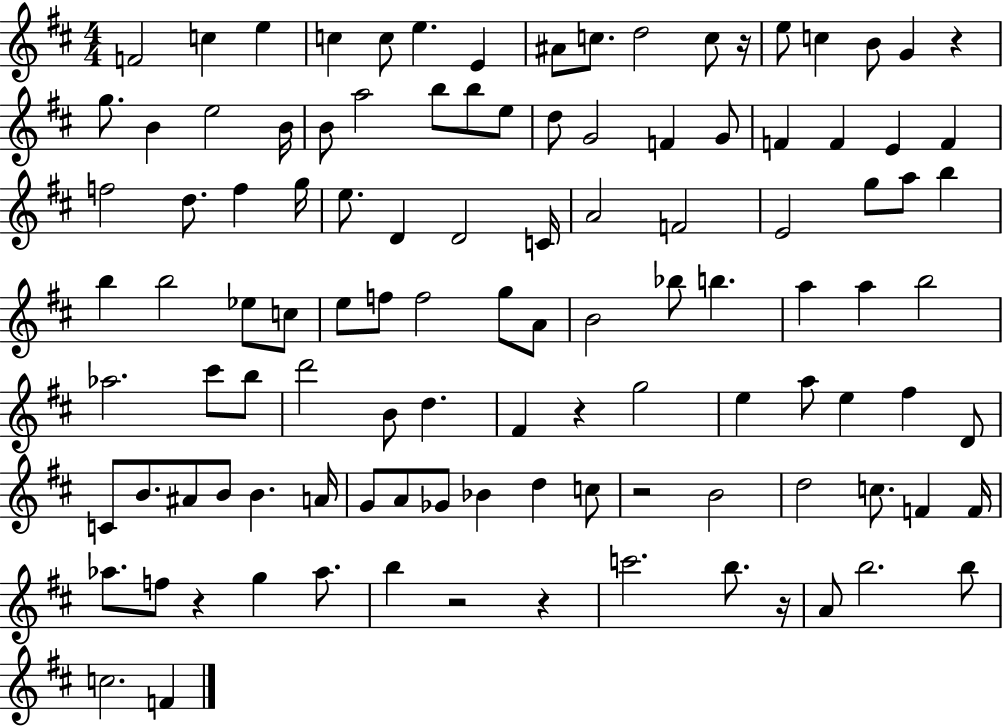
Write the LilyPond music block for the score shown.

{
  \clef treble
  \numericTimeSignature
  \time 4/4
  \key d \major
  f'2 c''4 e''4 | c''4 c''8 e''4. e'4 | ais'8 c''8. d''2 c''8 r16 | e''8 c''4 b'8 g'4 r4 | \break g''8. b'4 e''2 b'16 | b'8 a''2 b''8 b''8 e''8 | d''8 g'2 f'4 g'8 | f'4 f'4 e'4 f'4 | \break f''2 d''8. f''4 g''16 | e''8. d'4 d'2 c'16 | a'2 f'2 | e'2 g''8 a''8 b''4 | \break b''4 b''2 ees''8 c''8 | e''8 f''8 f''2 g''8 a'8 | b'2 bes''8 b''4. | a''4 a''4 b''2 | \break aes''2. cis'''8 b''8 | d'''2 b'8 d''4. | fis'4 r4 g''2 | e''4 a''8 e''4 fis''4 d'8 | \break c'8 b'8. ais'8 b'8 b'4. a'16 | g'8 a'8 ges'8 bes'4 d''4 c''8 | r2 b'2 | d''2 c''8. f'4 f'16 | \break aes''8. f''8 r4 g''4 aes''8. | b''4 r2 r4 | c'''2. b''8. r16 | a'8 b''2. b''8 | \break c''2. f'4 | \bar "|."
}